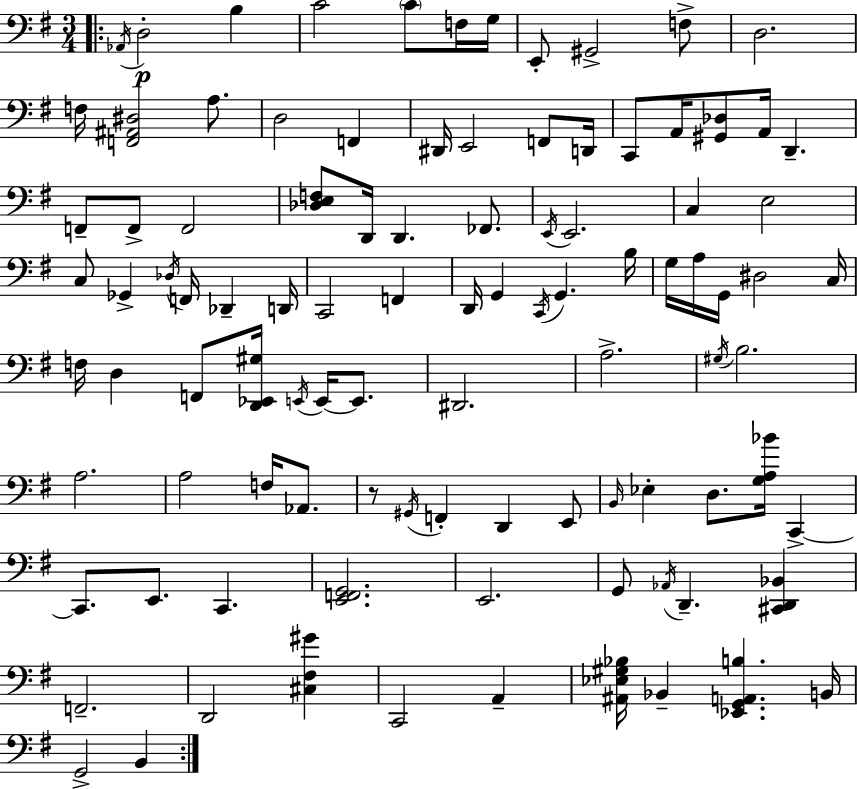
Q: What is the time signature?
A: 3/4